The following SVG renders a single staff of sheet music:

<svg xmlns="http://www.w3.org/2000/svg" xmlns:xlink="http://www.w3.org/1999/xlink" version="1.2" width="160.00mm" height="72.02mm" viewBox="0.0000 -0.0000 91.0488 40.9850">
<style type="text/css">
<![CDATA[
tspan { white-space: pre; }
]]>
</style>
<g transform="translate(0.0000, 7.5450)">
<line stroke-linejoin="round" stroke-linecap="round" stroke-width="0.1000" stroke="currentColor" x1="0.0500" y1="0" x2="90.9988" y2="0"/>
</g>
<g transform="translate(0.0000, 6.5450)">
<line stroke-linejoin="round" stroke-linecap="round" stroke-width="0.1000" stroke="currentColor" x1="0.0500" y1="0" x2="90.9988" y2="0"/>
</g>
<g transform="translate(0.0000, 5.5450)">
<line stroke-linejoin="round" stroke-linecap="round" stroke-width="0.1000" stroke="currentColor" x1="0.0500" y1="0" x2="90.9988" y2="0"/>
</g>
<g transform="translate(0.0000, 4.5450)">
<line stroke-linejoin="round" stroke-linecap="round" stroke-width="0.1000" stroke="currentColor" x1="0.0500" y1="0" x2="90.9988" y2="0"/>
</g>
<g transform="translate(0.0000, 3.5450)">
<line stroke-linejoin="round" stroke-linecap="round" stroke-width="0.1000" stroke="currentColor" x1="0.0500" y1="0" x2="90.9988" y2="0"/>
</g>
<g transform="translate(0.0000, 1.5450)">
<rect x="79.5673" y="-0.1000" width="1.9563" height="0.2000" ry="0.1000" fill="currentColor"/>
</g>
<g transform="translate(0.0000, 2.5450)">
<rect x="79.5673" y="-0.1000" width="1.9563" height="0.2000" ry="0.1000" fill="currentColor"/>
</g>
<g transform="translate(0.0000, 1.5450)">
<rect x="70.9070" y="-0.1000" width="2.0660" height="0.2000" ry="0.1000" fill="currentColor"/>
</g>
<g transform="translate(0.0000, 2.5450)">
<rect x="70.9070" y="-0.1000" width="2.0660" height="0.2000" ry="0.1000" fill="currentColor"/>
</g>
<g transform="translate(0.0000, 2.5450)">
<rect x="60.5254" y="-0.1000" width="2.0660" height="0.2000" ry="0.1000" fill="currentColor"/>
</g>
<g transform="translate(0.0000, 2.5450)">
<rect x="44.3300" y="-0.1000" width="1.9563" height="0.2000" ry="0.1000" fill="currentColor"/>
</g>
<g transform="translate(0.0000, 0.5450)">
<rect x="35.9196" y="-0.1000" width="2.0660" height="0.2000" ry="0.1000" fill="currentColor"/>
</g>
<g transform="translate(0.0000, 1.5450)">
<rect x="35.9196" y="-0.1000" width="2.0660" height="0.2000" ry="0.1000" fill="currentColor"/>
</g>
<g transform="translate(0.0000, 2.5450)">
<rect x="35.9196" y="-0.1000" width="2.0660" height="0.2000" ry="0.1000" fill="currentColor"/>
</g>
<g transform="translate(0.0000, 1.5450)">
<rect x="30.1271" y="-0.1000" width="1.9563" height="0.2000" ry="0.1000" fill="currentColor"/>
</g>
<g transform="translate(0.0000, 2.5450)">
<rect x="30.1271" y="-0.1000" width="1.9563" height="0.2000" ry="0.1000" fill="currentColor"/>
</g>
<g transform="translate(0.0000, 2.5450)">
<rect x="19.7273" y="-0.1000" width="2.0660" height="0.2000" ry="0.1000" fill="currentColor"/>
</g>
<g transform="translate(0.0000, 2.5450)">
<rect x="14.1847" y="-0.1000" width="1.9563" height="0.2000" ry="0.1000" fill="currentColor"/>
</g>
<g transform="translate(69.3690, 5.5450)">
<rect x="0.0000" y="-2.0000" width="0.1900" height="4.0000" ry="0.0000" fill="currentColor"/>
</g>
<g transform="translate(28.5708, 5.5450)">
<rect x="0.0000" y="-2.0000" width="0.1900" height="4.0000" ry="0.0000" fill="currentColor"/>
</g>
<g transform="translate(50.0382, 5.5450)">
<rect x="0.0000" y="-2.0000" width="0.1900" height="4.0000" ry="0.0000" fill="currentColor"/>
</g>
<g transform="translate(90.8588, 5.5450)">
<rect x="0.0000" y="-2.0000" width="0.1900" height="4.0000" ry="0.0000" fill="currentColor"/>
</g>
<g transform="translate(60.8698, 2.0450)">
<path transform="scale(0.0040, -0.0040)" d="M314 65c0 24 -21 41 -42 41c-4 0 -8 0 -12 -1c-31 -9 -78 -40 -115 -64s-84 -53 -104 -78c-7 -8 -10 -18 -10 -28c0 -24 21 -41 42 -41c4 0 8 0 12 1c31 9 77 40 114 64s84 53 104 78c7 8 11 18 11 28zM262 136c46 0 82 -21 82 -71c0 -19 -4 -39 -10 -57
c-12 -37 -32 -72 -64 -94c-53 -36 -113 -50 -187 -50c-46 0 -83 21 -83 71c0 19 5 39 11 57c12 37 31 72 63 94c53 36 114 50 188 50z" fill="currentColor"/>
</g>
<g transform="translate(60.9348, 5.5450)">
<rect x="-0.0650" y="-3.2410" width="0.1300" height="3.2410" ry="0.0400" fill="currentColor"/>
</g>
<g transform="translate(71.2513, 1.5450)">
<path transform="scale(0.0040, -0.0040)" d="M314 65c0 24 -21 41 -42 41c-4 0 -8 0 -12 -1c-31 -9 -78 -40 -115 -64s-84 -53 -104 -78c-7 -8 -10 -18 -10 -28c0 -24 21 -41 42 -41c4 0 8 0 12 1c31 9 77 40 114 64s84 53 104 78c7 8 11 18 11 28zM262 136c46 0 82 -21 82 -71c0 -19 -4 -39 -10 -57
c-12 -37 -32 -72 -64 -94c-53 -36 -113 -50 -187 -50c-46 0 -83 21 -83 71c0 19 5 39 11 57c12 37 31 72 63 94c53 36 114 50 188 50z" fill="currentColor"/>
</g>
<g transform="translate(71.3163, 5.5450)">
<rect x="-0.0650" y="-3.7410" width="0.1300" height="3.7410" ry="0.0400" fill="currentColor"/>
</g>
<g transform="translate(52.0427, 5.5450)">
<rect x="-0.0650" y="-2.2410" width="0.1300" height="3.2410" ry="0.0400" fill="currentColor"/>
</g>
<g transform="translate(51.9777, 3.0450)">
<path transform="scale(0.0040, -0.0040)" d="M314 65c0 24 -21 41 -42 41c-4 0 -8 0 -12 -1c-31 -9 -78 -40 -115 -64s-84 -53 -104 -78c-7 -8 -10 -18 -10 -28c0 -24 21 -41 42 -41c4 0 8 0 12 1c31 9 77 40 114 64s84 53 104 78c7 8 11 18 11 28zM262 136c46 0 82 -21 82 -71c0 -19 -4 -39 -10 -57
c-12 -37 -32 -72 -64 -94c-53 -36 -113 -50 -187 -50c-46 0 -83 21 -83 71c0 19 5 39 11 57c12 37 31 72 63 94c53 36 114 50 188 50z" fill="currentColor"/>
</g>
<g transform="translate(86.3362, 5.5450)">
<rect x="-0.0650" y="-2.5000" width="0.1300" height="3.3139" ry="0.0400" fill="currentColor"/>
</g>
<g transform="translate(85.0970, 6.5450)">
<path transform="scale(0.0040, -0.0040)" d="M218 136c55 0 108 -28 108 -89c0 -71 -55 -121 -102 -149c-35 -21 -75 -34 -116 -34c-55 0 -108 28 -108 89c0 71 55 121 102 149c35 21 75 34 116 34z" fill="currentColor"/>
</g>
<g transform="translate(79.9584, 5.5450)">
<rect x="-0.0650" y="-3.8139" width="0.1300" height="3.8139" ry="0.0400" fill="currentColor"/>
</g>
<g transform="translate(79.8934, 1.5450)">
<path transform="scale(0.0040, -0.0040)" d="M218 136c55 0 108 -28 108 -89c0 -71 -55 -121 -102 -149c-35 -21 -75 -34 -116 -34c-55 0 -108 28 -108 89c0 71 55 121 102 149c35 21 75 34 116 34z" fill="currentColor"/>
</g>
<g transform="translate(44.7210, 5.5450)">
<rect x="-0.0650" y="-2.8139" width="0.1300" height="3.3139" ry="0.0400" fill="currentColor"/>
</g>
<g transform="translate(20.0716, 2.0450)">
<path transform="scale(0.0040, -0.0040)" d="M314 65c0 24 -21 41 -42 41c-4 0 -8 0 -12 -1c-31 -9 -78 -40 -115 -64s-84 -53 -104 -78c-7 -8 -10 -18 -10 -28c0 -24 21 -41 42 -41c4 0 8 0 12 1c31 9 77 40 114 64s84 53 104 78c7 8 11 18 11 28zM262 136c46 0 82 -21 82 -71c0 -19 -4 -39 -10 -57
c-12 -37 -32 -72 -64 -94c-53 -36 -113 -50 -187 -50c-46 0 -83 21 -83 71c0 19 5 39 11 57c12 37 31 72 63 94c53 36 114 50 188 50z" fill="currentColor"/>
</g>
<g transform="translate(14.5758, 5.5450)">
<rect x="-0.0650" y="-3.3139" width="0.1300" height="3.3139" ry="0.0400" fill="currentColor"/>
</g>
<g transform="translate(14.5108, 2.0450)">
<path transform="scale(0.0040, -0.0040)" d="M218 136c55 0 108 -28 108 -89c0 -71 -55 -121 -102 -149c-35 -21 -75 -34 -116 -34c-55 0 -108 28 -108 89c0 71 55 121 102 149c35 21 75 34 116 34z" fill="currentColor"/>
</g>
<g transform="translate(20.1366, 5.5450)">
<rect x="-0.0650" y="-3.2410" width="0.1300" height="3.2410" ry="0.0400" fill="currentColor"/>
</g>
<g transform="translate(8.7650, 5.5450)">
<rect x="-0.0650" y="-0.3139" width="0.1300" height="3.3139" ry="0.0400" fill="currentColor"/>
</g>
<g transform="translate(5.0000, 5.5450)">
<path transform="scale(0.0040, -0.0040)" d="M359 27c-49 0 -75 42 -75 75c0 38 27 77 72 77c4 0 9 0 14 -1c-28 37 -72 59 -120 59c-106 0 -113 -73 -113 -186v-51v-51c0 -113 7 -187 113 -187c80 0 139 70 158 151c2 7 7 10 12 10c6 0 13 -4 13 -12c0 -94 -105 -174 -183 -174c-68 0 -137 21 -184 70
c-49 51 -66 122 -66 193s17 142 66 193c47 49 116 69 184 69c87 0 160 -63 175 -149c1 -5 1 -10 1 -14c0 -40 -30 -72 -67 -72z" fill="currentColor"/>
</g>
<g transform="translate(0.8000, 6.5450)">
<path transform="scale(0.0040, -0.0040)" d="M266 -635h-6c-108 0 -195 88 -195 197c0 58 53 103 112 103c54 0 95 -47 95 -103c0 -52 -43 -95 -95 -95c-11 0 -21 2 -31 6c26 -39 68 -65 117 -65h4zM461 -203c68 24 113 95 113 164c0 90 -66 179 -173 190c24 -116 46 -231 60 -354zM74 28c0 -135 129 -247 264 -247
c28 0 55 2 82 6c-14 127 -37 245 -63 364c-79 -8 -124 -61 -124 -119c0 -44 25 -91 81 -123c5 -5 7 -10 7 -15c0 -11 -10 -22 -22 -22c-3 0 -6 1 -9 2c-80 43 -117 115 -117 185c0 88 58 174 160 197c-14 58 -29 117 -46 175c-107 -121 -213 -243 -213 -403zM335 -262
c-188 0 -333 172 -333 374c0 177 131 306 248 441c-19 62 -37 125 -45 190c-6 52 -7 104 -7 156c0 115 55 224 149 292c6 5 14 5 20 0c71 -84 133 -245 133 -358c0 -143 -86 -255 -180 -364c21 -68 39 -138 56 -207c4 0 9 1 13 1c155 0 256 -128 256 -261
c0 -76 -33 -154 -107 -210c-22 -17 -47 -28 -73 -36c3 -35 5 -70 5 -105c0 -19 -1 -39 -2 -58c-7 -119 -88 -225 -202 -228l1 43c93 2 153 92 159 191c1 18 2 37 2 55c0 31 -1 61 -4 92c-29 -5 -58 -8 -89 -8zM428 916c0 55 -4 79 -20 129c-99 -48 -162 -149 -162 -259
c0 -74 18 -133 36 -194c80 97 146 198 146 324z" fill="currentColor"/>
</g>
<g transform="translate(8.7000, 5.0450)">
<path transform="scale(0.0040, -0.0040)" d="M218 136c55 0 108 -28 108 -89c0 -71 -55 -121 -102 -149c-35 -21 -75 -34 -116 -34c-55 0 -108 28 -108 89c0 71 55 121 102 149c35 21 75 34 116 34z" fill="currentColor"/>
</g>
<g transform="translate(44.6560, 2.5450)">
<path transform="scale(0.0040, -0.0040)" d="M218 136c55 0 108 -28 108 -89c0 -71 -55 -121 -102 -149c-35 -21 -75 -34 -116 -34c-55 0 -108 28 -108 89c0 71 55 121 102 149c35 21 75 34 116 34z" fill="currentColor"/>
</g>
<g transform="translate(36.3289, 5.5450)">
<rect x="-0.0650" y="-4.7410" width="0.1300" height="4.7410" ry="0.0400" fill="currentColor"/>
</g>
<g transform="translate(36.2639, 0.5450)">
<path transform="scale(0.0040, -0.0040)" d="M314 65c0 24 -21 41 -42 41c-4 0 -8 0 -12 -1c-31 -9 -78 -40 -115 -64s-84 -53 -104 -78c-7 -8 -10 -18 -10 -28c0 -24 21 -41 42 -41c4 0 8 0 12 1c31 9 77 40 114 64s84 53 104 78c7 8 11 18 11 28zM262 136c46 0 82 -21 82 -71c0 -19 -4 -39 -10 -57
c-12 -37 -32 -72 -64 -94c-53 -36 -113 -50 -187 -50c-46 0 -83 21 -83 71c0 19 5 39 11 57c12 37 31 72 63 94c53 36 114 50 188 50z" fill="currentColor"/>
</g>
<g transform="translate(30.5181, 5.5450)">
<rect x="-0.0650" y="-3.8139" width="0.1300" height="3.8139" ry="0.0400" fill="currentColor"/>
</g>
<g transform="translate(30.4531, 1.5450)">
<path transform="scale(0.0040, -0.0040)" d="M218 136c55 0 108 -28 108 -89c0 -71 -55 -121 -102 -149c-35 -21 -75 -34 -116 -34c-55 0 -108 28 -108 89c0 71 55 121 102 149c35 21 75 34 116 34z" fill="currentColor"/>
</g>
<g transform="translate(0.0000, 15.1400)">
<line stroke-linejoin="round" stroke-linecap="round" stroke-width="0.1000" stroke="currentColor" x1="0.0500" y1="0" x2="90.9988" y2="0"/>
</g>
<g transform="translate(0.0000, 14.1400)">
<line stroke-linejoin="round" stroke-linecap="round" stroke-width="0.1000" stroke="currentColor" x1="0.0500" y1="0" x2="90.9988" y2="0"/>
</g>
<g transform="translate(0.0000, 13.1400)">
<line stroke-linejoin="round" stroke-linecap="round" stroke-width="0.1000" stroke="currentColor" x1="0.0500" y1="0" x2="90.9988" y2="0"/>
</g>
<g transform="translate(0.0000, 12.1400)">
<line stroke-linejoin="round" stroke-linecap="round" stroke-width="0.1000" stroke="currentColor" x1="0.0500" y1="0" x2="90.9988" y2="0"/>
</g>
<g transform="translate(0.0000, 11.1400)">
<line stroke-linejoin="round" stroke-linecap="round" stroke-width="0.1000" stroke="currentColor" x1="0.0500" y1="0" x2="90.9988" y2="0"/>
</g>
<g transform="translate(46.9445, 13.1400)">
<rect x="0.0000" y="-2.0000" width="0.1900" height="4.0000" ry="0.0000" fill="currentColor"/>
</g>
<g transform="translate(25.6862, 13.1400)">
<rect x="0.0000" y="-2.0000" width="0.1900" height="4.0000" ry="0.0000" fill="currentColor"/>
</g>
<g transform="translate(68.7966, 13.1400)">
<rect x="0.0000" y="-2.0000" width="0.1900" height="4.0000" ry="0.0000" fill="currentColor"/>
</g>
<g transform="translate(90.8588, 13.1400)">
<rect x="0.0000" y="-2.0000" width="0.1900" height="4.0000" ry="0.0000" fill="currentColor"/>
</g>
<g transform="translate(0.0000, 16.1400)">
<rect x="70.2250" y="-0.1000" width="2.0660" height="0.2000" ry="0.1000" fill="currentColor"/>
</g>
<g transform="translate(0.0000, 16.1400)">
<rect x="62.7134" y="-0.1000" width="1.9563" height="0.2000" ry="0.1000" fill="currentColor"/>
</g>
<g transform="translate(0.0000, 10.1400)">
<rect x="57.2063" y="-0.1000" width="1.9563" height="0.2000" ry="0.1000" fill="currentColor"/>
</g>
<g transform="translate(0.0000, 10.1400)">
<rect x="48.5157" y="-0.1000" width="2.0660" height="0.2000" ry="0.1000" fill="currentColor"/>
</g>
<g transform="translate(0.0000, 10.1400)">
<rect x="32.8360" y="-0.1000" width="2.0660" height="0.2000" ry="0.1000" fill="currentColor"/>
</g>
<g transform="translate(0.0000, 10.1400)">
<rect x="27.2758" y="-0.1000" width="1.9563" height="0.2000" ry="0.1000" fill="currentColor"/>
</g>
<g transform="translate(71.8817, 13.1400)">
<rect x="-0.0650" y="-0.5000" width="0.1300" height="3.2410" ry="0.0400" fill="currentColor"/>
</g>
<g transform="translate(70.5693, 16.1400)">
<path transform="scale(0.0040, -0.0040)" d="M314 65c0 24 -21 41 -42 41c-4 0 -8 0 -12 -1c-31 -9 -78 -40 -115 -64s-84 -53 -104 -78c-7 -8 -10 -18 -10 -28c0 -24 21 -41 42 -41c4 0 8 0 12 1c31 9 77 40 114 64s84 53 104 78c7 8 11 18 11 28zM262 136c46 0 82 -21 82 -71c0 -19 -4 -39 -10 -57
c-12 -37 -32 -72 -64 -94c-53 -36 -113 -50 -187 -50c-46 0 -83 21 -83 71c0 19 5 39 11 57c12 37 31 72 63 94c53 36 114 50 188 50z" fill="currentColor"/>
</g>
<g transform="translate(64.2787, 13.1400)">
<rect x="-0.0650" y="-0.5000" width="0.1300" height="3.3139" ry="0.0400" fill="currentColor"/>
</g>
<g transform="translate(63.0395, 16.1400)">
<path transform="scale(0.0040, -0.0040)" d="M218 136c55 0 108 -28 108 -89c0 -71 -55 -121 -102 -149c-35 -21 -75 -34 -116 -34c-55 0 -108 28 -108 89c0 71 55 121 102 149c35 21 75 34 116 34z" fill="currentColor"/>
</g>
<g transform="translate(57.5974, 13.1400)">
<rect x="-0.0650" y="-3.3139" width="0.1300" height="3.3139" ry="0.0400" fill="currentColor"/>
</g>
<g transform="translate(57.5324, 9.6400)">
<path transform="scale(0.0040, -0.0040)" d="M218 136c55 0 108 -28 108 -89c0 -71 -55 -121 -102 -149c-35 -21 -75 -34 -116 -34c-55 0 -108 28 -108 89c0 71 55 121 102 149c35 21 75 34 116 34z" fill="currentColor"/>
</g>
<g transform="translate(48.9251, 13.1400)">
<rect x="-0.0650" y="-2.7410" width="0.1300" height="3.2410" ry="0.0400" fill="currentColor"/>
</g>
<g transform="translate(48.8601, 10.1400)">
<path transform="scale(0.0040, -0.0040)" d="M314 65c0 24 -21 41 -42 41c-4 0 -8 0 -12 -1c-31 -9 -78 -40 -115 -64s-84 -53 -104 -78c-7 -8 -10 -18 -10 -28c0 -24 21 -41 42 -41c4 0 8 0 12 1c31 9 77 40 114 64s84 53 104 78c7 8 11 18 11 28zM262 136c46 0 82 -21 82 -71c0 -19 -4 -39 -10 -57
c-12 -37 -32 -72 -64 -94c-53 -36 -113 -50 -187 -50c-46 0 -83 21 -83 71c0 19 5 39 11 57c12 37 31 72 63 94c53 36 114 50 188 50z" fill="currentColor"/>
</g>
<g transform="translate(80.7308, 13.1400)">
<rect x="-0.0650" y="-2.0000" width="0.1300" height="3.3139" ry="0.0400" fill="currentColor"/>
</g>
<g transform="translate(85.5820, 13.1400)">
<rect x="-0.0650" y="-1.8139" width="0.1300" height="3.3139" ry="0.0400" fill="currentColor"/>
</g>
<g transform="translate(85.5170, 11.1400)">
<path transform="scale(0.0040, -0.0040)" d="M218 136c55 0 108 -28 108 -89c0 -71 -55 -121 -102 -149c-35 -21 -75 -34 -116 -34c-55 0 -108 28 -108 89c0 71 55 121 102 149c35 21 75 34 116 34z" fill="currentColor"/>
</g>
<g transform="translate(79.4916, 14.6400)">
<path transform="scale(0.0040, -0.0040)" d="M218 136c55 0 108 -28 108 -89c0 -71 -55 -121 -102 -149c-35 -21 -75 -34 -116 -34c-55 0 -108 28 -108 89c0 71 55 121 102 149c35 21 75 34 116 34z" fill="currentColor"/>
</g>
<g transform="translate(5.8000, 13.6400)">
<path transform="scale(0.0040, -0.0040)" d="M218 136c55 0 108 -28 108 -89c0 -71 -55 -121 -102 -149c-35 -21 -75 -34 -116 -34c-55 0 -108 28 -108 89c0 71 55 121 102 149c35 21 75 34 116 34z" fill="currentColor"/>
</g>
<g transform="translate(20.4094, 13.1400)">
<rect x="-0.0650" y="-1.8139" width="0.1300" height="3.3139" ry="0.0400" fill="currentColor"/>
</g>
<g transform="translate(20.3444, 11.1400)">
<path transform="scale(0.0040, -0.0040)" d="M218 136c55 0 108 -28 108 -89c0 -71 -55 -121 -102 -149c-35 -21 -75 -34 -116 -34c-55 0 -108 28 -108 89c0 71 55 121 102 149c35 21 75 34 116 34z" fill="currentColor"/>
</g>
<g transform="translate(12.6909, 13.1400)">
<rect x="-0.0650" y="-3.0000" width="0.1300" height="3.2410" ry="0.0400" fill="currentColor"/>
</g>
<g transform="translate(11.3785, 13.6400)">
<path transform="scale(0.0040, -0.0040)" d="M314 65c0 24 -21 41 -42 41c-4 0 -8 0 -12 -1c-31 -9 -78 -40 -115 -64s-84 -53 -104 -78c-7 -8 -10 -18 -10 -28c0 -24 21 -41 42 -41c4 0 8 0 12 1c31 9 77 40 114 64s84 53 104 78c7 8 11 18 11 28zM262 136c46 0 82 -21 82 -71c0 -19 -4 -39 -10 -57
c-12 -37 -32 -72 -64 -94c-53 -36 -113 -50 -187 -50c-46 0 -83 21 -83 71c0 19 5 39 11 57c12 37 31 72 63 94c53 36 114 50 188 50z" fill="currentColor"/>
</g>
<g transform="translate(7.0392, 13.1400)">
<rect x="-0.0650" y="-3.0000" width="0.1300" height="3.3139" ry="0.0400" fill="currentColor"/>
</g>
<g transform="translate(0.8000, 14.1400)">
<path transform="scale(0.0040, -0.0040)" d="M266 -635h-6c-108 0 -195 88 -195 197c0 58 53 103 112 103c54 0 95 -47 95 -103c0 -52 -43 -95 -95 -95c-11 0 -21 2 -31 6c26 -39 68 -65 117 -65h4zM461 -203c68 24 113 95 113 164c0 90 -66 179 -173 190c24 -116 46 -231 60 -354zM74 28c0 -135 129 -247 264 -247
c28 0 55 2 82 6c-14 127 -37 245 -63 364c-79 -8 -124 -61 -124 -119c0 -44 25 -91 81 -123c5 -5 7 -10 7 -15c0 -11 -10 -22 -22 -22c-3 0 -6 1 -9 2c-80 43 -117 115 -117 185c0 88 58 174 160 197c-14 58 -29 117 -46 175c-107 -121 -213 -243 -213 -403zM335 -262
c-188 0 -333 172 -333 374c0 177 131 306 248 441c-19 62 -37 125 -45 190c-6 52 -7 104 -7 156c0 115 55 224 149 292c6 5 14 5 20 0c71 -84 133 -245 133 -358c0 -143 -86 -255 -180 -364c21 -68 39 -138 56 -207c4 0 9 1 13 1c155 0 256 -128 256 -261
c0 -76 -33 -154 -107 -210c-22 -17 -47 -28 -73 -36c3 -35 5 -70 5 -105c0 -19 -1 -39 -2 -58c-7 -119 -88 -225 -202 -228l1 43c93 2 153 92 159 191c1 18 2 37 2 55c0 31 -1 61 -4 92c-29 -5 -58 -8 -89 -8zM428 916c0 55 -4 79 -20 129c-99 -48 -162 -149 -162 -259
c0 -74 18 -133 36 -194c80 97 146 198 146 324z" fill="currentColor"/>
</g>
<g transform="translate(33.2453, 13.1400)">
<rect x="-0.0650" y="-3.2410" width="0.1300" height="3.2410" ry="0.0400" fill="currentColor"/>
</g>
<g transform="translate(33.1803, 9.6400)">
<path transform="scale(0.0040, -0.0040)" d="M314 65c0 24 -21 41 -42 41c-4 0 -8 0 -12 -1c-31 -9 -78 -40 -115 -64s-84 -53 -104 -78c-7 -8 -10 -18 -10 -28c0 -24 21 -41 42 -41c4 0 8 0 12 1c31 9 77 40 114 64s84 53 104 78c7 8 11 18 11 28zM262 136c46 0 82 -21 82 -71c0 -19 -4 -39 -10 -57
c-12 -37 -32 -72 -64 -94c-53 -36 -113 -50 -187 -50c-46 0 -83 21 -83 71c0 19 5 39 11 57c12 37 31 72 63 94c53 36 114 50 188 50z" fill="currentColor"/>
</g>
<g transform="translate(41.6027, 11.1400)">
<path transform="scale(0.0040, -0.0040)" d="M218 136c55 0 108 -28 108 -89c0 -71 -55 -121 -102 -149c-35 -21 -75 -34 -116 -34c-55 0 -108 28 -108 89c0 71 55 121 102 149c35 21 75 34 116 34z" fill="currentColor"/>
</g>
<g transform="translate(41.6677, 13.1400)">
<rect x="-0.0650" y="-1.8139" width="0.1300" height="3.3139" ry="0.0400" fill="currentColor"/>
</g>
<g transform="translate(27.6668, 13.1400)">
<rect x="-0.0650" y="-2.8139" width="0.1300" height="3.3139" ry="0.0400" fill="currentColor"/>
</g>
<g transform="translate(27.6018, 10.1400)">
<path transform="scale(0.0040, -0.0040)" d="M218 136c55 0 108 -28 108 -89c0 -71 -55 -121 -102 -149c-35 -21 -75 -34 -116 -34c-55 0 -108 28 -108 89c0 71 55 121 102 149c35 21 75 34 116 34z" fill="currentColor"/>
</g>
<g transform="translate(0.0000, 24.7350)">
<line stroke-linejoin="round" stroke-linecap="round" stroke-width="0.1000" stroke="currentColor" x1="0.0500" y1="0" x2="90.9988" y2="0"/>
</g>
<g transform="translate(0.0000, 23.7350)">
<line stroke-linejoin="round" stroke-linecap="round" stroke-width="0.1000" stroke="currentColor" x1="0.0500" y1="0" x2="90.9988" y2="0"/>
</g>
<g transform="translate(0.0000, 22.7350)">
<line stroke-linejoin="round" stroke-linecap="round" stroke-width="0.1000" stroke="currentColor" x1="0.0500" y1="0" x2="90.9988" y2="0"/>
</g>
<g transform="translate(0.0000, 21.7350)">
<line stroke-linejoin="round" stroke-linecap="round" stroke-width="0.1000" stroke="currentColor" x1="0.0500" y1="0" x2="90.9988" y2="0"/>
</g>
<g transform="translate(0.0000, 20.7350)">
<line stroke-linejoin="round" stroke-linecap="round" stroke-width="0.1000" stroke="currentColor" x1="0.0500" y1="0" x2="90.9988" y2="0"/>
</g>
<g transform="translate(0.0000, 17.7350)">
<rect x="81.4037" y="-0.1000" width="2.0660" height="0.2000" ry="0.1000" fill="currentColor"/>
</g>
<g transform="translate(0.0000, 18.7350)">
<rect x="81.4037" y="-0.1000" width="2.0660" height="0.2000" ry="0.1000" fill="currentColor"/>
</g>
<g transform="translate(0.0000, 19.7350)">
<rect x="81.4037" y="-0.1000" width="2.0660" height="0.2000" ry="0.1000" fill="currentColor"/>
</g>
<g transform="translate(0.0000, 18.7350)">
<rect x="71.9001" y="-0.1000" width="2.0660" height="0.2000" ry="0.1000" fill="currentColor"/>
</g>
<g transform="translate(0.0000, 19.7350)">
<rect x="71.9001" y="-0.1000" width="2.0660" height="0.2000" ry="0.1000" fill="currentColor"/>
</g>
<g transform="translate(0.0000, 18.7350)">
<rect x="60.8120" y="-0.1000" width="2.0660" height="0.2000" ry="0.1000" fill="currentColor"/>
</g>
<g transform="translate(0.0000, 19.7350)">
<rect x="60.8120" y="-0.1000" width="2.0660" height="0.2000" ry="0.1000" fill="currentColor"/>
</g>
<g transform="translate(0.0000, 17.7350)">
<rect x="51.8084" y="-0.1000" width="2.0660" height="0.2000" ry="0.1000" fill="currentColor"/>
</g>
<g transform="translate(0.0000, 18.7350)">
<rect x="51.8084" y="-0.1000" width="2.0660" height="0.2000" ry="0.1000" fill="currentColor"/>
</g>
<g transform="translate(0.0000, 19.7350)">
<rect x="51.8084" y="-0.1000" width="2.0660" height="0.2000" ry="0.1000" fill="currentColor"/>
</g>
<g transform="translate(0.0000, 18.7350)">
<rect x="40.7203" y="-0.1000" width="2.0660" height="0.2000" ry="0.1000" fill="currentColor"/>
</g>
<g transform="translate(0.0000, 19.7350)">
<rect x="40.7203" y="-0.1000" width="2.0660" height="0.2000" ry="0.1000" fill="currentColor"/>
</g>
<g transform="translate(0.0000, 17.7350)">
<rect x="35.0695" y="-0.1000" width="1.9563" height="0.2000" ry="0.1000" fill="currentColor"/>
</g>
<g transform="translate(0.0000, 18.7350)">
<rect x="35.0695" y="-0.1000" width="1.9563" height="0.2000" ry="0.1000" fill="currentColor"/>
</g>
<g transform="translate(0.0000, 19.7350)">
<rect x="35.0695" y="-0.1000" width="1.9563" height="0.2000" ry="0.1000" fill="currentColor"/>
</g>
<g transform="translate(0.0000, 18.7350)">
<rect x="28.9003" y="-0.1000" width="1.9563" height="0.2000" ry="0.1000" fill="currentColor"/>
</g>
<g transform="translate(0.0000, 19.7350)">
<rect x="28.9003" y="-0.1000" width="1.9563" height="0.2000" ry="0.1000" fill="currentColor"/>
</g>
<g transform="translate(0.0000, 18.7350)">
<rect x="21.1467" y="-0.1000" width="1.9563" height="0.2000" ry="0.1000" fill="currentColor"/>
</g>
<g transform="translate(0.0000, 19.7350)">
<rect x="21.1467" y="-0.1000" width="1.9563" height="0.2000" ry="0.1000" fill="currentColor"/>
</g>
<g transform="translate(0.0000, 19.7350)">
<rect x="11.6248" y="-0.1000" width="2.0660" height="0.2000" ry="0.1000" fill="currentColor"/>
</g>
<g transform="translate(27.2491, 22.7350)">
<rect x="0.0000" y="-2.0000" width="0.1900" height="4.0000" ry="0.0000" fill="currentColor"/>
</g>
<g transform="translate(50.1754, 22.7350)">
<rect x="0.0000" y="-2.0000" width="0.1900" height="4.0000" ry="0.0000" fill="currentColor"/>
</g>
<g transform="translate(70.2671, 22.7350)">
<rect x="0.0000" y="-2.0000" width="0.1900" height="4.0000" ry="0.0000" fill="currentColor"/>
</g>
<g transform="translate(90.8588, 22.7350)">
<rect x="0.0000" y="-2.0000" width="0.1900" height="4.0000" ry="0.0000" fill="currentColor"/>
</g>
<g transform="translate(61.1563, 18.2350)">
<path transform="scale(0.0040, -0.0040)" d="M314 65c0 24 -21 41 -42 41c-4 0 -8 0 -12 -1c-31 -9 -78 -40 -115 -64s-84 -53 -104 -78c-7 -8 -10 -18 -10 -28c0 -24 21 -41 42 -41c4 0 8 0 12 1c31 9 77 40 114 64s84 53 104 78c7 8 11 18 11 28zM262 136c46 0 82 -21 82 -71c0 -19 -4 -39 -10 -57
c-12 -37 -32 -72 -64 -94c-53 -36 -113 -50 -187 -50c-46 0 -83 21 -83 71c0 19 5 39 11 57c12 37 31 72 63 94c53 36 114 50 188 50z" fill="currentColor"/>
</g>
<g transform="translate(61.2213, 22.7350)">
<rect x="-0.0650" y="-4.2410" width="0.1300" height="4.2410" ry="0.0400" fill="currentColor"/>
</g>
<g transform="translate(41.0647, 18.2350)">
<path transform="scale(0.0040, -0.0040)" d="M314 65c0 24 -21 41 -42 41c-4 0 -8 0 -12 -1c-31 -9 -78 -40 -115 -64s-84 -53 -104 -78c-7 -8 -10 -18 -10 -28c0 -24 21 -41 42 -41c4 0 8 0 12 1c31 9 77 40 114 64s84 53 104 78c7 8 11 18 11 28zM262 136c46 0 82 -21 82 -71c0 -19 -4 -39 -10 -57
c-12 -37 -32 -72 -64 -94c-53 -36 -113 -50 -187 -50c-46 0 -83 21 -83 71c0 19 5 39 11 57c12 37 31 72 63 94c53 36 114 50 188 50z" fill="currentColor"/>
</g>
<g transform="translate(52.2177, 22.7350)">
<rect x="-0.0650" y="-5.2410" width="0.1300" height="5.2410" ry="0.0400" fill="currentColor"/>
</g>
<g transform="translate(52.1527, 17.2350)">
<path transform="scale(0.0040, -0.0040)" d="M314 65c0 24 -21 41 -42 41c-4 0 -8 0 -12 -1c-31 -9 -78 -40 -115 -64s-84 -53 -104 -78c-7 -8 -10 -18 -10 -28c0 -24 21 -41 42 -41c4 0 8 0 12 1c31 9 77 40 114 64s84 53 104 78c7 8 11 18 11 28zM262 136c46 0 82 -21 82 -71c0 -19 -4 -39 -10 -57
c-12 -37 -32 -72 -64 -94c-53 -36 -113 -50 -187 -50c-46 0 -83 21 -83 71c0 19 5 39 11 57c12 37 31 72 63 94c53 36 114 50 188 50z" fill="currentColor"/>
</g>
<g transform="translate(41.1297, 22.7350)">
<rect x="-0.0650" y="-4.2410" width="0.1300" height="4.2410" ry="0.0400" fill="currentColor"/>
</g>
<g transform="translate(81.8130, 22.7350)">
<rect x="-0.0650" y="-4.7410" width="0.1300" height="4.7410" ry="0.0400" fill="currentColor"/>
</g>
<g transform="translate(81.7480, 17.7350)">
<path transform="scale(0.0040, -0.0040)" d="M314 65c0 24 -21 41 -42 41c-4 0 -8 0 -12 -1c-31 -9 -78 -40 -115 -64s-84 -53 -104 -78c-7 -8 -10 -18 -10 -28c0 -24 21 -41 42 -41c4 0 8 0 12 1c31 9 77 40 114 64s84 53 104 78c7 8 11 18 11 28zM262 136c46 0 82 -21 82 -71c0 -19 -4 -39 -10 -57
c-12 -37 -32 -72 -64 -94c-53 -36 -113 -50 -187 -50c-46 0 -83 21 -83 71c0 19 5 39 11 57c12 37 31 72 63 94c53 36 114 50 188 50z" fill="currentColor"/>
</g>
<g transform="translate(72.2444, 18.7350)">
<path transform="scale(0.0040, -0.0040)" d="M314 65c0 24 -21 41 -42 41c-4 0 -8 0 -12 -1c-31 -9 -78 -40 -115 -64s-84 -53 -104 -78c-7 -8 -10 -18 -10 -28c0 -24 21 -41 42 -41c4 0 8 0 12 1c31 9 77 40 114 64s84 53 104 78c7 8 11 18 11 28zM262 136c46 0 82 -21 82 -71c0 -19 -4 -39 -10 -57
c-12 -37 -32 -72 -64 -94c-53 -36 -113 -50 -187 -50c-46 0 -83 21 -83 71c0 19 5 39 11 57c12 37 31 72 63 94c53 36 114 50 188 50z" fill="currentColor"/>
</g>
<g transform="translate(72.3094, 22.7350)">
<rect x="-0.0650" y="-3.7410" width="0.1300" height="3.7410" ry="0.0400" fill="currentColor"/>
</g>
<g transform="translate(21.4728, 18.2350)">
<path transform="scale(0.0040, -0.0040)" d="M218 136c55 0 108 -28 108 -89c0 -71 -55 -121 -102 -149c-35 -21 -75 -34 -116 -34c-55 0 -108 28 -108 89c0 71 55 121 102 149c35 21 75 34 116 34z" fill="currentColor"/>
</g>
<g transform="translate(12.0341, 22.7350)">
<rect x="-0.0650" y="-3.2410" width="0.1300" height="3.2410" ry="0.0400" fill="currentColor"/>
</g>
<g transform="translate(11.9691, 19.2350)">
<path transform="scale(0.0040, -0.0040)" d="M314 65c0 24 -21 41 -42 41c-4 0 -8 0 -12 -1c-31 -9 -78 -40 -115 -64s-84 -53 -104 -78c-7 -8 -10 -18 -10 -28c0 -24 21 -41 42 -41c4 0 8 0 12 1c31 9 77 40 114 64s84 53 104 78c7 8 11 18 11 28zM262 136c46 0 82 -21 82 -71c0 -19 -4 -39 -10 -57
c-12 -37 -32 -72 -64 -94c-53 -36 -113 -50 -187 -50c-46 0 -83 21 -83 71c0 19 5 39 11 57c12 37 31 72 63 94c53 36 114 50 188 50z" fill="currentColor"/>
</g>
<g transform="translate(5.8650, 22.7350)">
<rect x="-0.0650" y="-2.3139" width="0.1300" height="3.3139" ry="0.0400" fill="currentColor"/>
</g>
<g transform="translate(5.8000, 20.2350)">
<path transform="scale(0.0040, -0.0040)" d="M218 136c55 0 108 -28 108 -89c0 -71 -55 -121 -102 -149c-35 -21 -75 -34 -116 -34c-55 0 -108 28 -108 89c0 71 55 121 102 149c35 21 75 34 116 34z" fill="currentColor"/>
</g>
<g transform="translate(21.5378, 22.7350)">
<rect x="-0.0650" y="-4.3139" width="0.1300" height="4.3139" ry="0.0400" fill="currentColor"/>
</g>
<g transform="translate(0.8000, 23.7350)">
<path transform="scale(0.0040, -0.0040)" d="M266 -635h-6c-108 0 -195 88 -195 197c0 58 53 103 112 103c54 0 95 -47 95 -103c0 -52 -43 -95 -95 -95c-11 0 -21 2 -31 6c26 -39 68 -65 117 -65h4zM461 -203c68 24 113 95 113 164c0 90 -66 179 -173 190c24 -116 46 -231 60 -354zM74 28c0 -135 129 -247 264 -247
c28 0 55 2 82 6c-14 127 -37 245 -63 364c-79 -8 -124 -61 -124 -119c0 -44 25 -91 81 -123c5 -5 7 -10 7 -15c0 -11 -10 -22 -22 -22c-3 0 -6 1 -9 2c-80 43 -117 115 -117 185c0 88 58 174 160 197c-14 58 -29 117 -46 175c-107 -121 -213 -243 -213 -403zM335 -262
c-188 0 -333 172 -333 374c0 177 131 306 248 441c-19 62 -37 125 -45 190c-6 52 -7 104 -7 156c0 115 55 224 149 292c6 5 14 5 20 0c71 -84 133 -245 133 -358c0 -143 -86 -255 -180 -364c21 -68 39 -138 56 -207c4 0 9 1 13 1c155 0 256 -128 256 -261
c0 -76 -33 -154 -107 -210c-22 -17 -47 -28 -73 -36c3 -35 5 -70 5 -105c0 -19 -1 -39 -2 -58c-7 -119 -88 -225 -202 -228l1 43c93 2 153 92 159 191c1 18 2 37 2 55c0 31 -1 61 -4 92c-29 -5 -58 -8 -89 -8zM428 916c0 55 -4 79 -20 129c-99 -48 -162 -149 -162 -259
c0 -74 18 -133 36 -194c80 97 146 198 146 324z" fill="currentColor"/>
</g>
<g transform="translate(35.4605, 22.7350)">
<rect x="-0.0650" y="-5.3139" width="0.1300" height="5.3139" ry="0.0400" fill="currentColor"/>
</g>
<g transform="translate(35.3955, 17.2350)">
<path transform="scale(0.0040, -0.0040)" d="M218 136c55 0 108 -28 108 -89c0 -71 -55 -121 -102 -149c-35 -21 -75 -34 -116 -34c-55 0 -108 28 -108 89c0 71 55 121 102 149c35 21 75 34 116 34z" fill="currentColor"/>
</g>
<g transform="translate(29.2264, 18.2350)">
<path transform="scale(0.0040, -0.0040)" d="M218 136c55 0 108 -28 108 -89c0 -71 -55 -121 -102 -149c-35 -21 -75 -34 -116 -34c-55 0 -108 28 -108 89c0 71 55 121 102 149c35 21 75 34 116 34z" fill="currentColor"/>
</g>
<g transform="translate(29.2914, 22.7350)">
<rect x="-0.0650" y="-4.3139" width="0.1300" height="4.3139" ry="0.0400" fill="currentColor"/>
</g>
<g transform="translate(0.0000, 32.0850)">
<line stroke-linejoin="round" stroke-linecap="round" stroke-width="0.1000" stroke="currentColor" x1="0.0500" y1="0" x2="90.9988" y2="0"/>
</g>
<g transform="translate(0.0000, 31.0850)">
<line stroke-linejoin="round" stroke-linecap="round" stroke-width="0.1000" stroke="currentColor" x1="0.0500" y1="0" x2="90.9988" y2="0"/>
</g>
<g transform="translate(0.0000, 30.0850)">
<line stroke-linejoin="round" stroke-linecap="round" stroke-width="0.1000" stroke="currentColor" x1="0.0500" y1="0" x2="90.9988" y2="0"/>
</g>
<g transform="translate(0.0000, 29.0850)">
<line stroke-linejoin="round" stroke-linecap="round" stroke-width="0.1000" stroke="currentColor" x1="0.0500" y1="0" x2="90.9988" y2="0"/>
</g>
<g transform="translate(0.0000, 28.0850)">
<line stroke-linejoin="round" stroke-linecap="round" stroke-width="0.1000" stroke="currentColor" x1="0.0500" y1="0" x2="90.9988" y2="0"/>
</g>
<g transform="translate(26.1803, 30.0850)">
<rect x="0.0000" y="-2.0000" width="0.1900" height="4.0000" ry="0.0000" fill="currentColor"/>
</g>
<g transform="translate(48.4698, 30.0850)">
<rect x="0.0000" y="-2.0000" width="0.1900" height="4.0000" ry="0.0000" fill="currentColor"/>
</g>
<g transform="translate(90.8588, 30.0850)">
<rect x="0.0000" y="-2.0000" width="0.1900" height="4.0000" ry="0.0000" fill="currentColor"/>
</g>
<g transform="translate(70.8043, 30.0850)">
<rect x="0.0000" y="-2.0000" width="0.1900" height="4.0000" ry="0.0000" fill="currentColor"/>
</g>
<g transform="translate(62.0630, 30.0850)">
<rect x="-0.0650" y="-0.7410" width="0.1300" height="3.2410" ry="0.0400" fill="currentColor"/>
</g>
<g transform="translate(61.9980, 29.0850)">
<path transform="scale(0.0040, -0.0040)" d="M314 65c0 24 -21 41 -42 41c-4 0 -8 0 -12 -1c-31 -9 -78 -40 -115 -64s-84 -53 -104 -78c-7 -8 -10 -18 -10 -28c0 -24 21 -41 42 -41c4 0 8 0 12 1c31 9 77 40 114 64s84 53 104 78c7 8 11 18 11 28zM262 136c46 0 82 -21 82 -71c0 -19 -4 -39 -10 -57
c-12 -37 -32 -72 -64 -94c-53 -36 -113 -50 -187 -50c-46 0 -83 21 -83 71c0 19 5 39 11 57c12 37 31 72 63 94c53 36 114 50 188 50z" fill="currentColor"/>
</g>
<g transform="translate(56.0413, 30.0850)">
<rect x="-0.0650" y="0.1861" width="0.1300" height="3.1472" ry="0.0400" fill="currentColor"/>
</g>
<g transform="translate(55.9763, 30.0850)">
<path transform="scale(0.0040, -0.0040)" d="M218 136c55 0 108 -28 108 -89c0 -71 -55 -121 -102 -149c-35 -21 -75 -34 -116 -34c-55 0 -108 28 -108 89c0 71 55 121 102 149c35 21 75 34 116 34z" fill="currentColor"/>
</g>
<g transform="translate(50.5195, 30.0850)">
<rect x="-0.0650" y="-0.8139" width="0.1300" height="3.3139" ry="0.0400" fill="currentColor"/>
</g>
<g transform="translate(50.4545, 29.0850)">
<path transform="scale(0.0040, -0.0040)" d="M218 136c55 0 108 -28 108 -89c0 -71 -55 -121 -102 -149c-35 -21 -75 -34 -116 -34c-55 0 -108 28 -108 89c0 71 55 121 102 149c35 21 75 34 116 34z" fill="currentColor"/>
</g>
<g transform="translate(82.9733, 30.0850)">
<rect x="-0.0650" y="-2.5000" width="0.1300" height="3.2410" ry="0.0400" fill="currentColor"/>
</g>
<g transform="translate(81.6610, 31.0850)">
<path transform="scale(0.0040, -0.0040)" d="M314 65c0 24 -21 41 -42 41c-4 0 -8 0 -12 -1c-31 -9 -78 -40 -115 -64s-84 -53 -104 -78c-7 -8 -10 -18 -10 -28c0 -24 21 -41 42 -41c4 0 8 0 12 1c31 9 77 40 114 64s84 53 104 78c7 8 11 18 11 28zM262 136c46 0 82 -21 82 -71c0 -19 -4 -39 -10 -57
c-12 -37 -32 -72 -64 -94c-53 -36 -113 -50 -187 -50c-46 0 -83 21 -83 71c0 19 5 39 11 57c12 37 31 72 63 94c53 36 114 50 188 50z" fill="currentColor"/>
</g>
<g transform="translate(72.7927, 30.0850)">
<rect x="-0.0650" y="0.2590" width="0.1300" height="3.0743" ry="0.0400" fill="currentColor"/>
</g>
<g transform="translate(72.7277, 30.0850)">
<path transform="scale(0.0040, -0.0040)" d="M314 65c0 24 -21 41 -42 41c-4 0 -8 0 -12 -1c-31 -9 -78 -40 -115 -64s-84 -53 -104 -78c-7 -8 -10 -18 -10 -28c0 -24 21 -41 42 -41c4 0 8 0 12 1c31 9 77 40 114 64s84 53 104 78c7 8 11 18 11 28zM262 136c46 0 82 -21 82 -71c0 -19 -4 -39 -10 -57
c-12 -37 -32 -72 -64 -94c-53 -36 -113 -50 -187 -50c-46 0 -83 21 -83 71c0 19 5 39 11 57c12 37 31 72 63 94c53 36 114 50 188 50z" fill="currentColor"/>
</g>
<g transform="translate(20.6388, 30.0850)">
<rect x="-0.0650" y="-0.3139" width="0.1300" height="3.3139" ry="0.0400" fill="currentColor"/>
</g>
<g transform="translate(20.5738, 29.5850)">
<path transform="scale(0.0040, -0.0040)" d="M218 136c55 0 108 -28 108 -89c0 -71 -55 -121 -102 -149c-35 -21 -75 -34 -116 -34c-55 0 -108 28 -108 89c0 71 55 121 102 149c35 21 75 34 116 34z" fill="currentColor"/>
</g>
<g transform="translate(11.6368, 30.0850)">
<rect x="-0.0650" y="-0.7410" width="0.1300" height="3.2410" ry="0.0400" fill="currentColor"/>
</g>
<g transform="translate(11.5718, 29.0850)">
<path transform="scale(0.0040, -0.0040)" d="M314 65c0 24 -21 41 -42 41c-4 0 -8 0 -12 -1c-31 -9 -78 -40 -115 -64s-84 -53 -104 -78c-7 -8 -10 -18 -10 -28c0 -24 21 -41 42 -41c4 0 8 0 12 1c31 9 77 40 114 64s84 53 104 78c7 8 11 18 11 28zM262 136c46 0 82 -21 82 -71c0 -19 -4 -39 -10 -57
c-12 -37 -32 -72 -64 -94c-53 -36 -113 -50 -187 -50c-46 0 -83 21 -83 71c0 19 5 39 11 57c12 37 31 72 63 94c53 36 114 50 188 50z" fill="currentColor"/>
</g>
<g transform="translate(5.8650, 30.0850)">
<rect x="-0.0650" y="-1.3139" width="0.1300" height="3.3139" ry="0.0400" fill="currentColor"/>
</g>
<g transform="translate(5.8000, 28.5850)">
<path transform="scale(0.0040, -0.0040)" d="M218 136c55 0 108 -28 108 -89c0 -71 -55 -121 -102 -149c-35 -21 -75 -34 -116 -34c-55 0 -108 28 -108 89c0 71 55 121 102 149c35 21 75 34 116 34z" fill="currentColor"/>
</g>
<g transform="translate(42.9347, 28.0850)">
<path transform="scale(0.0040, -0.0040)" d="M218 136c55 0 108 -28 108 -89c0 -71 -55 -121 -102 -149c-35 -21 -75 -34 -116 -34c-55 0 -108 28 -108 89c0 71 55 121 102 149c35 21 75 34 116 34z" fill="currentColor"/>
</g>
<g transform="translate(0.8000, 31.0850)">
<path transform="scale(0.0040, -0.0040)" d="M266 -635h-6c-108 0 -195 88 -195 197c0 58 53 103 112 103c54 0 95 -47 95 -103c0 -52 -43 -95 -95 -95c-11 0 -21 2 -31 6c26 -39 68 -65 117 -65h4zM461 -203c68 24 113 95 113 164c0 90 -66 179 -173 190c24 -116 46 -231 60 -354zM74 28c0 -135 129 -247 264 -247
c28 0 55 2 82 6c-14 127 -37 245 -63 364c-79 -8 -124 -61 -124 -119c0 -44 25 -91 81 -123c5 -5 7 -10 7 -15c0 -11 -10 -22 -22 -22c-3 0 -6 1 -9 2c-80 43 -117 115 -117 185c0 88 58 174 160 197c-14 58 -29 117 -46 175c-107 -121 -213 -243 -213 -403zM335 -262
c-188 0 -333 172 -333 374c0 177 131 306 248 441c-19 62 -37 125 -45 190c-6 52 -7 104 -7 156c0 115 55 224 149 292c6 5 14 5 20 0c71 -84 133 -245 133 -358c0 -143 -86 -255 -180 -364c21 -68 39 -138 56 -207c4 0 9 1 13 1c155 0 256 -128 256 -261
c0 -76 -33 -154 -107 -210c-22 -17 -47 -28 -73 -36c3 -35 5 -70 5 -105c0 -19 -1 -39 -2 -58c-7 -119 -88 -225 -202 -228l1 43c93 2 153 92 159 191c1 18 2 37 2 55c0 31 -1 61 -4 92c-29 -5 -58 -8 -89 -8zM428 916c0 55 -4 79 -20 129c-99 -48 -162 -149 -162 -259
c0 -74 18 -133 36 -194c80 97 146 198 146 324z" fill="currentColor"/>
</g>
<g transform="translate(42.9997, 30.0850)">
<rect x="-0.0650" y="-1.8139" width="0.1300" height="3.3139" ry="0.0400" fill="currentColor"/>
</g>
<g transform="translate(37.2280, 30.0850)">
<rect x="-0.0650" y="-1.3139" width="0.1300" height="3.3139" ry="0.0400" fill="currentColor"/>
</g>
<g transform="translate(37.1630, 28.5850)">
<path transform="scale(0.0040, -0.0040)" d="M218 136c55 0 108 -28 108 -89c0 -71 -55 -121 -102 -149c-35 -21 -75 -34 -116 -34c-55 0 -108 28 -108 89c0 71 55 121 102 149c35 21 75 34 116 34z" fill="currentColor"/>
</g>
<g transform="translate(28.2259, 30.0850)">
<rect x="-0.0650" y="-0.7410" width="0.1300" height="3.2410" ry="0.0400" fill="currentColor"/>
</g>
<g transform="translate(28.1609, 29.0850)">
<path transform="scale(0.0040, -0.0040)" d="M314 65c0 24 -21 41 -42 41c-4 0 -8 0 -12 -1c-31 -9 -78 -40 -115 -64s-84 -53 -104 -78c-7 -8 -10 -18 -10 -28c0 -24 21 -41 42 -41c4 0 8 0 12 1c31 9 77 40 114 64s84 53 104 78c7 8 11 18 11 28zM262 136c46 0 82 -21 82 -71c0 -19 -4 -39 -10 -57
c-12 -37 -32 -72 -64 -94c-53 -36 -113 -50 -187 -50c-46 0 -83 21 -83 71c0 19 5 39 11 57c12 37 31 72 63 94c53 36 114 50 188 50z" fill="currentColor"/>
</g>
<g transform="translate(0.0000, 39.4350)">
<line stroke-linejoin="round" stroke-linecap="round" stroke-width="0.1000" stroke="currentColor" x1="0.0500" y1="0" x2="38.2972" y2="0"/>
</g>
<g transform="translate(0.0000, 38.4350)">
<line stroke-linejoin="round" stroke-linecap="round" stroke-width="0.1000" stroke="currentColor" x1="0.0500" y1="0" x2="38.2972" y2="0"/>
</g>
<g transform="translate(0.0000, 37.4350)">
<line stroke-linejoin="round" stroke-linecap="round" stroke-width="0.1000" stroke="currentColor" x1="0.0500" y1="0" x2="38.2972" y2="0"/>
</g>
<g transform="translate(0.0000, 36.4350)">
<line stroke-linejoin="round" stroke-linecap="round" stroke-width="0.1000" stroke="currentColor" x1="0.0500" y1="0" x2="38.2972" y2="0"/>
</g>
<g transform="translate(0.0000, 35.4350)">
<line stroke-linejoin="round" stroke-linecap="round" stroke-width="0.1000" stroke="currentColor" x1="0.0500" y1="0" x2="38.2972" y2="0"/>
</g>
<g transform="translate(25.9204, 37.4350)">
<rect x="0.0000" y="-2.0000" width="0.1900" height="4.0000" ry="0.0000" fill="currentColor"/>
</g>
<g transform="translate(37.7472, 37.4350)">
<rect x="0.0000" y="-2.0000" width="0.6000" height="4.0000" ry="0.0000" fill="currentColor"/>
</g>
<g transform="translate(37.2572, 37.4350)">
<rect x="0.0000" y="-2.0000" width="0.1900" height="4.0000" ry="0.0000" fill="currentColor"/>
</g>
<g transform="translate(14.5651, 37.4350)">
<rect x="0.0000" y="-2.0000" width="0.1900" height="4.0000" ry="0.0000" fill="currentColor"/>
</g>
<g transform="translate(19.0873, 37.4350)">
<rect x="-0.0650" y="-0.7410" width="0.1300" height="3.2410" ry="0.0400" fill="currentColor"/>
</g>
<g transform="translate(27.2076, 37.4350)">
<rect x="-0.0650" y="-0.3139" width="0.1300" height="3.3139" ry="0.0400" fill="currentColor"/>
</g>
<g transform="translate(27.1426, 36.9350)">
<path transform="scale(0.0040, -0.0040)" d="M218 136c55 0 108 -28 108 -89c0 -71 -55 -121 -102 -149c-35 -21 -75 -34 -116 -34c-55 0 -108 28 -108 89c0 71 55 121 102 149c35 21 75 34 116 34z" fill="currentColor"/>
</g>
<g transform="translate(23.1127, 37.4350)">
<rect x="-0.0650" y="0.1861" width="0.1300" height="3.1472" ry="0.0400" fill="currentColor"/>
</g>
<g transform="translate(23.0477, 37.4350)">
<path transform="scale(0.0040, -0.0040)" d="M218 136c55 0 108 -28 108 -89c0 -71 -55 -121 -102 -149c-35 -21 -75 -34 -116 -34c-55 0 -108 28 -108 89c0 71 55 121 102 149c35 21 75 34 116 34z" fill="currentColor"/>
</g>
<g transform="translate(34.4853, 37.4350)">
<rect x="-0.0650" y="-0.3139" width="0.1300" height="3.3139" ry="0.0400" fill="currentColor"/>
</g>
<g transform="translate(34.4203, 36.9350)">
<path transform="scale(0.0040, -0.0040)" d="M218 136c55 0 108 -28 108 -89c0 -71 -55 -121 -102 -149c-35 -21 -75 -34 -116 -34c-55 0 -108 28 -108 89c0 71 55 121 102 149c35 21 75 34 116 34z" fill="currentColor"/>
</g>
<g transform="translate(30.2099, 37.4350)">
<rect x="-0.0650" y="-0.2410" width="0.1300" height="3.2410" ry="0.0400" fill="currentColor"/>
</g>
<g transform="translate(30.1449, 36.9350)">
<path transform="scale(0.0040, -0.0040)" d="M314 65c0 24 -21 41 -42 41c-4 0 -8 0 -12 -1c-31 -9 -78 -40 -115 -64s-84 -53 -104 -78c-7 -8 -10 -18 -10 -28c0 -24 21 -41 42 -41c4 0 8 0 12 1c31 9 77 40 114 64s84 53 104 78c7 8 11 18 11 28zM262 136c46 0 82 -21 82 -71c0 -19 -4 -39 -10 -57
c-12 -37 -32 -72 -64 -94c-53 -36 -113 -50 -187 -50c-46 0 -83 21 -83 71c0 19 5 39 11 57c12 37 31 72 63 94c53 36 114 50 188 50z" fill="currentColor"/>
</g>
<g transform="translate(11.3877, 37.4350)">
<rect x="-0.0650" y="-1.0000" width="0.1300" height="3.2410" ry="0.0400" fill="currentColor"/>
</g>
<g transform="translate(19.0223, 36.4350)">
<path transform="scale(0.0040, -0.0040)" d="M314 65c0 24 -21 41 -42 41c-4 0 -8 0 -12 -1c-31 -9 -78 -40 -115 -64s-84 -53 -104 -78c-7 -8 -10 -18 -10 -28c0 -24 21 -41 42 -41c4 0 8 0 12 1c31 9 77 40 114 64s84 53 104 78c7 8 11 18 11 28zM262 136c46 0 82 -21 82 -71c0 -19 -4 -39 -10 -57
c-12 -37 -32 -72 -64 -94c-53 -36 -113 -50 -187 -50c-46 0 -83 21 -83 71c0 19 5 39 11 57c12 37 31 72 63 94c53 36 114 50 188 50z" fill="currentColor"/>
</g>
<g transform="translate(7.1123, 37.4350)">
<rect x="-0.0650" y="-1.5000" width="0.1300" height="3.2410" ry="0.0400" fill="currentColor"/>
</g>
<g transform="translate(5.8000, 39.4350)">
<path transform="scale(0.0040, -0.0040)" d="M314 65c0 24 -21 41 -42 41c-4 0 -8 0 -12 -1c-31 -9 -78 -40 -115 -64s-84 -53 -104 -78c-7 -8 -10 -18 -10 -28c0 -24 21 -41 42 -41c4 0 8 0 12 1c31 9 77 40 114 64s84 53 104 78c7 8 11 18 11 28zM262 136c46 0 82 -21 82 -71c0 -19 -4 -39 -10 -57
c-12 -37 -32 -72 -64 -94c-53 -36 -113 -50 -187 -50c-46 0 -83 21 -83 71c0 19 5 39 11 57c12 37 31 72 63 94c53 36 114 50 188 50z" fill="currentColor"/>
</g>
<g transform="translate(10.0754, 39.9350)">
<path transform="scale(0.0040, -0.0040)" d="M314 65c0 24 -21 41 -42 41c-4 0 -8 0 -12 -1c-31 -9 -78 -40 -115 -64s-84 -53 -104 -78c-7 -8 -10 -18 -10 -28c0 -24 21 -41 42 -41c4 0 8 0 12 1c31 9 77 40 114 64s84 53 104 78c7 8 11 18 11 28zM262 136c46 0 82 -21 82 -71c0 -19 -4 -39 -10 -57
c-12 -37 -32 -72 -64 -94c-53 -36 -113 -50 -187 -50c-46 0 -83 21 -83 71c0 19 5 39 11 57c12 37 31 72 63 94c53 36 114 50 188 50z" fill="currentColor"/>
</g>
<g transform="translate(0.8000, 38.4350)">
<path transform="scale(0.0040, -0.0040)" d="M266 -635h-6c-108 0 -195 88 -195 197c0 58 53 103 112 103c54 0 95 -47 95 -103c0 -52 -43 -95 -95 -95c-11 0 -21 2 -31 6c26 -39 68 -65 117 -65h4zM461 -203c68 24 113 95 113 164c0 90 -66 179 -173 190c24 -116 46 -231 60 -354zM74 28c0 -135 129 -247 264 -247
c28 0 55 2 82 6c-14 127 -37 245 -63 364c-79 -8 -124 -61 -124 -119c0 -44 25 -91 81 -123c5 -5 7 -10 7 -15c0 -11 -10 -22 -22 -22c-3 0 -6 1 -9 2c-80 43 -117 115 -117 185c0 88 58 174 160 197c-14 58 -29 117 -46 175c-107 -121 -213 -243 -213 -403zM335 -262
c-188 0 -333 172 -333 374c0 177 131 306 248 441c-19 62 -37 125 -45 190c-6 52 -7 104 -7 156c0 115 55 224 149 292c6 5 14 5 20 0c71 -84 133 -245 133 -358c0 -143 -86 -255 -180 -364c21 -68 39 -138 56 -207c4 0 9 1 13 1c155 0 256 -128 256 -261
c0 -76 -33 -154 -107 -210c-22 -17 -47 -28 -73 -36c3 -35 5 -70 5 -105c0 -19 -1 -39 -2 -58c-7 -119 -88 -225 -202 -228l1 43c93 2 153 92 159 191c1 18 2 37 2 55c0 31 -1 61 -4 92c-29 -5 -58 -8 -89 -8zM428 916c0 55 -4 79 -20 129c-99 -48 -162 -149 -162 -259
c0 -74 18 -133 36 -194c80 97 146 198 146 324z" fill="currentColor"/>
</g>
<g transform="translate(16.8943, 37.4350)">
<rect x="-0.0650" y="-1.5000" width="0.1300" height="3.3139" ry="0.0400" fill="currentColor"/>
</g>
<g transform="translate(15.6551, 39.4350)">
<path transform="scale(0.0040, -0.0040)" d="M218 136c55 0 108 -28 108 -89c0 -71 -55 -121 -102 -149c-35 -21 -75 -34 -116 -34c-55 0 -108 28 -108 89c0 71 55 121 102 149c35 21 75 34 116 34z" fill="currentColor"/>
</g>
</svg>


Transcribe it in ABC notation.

X:1
T:
M:C
L:1/8
K:C
c2 b2 b4 | c'2 e'4 a2 | g4 b4 | c'4 c'2 G2 |
A2 A4 f2 | a2 b4 f2 | a4 b2 C2 | C4 F2 f2 |
g2 b4 d'2 | d'2 f'2 d'4 | f'4 d'4 | c'4 e'4 |
e2 d4 c2 | d4 e2 f2 | d2 B2 d4 | B4 G4 |
E4 D4 | E2 d4 B2 | c2 c4 c2 |]